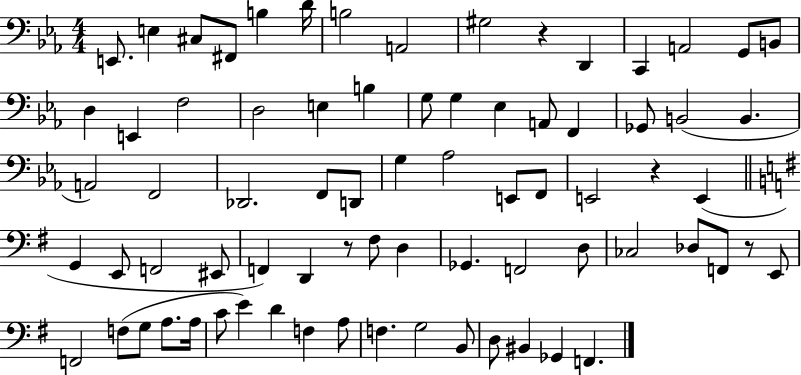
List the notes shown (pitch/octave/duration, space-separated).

E2/e. E3/q C#3/e F#2/e B3/q D4/s B3/h A2/h G#3/h R/q D2/q C2/q A2/h G2/e B2/e D3/q E2/q F3/h D3/h E3/q B3/q G3/e G3/q Eb3/q A2/e F2/q Gb2/e B2/h B2/q. A2/h F2/h Db2/h. F2/e D2/e G3/q Ab3/h E2/e F2/e E2/h R/q E2/q G2/q E2/e F2/h E#2/e F2/q D2/q R/e F#3/e D3/q Gb2/q. F2/h D3/e Cb3/h Db3/e F2/e R/e E2/e F2/h F3/e G3/e A3/e. A3/s C4/e E4/q D4/q F3/q A3/e F3/q. G3/h B2/e D3/e B#2/q Gb2/q F2/q.